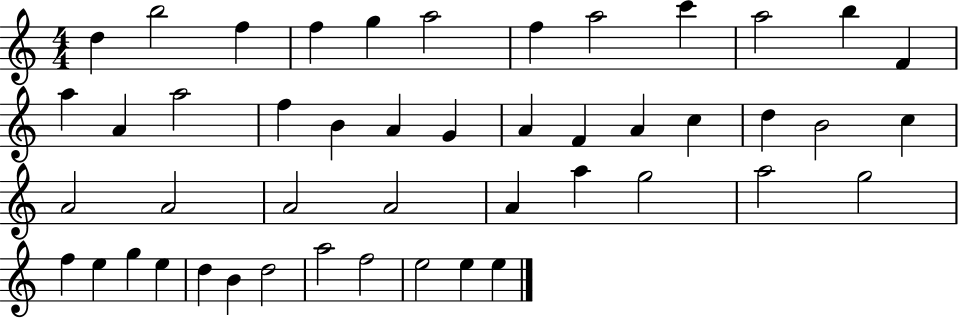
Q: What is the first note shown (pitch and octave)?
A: D5